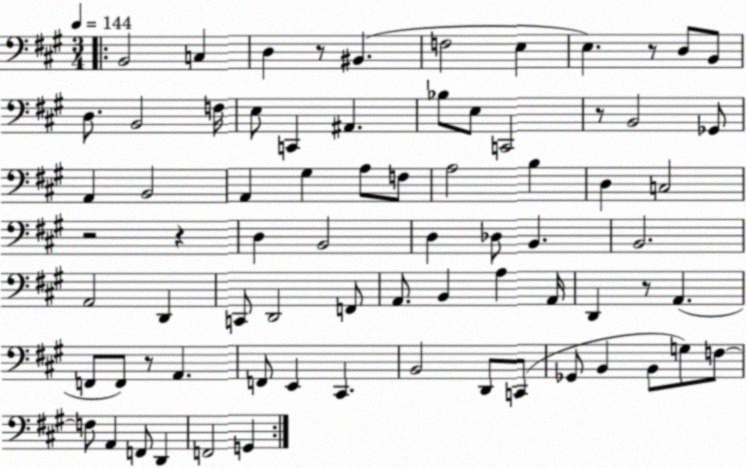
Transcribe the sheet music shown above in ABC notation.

X:1
T:
M:3/4
L:1/8
Q:1/4=144
K:A clef=bass
|: B,,4 =C,2 | D,2 z (^B,,3 | =F,4 E,2 | E,3) z D, B,, |
D,3/2 B,,4 =F,/2 | E, =C,,2 ^A,,3 | _B, E, =C,,4 | z B,,4 _G,, |
A,,2 B,,4 | A,,2 G,2 A, =F, | A,4 B,2 | D,2 =C,4 |
z4 z2 | D,2 B,,4 | D,2 _D, B,,3 | B,,6 |
A,,4 D,,2 | =C,, D,,4 =F,, | A,,3/2 B,,2 A,2 A,,/2 | D,,2 z (A,,3 |
=F,, =F,,) z A,,3 | =F,, E,,2 C,,3 | B,,4 D,, (=C,, | _G,, B,,2 B,, =G,) =F,- |
=F, A,,2 =F,, D,,2 | =F,,4 =G,,2 :|